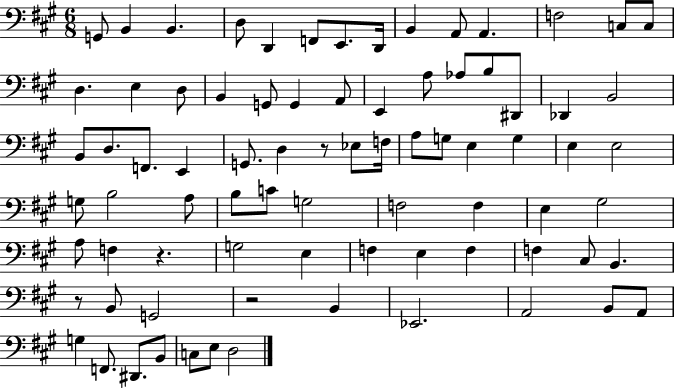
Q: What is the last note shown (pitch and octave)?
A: D3